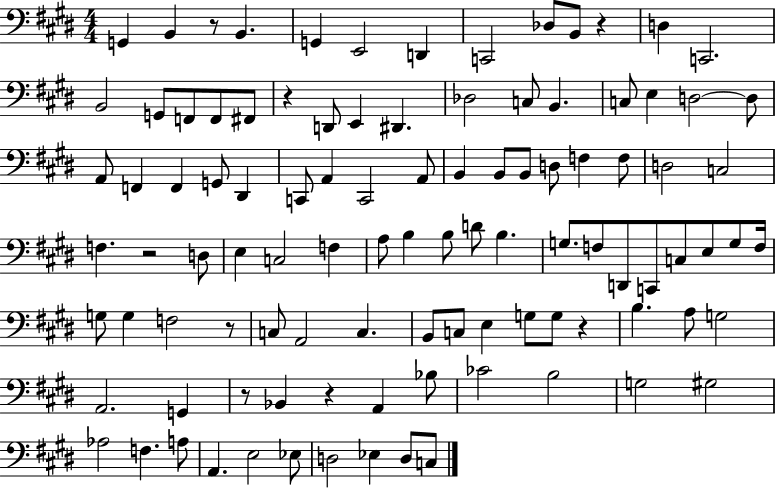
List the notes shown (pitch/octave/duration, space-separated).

G2/q B2/q R/e B2/q. G2/q E2/h D2/q C2/h Db3/e B2/e R/q D3/q C2/h. B2/h G2/e F2/e F2/e F#2/e R/q D2/e E2/q D#2/q. Db3/h C3/e B2/q. C3/e E3/q D3/h D3/e A2/e F2/q F2/q G2/e D#2/q C2/e A2/q C2/h A2/e B2/q B2/e B2/e D3/e F3/q F3/e D3/h C3/h F3/q. R/h D3/e E3/q C3/h F3/q A3/e B3/q B3/e D4/e B3/q. G3/e. F3/e D2/e C2/e C3/e E3/e G3/e F3/s G3/e G3/q F3/h R/e C3/e A2/h C3/q. B2/e C3/e E3/q G3/e G3/e R/q B3/q. A3/e G3/h A2/h. G2/q R/e Bb2/q R/q A2/q Bb3/e Cb4/h B3/h G3/h G#3/h Ab3/h F3/q. A3/e A2/q. E3/h Eb3/e D3/h Eb3/q D3/e C3/e